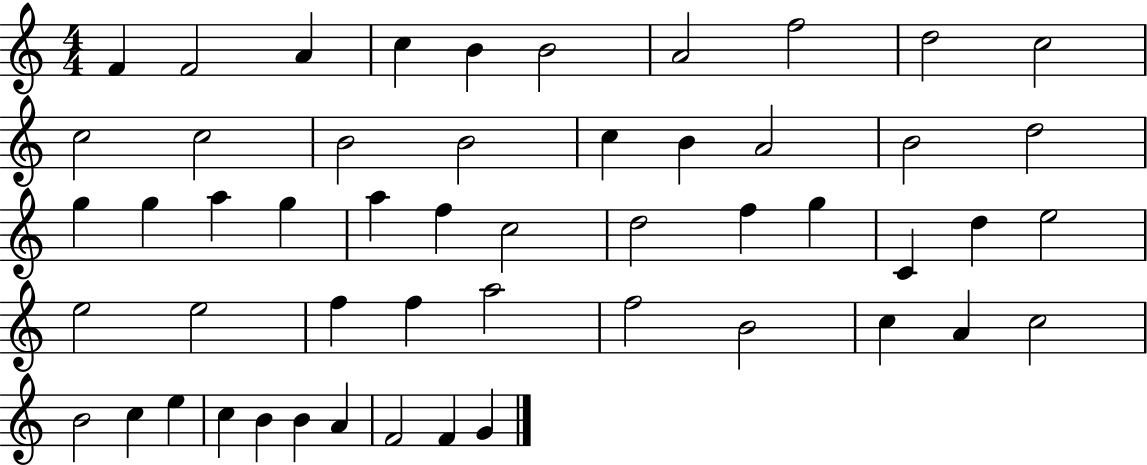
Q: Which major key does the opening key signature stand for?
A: C major